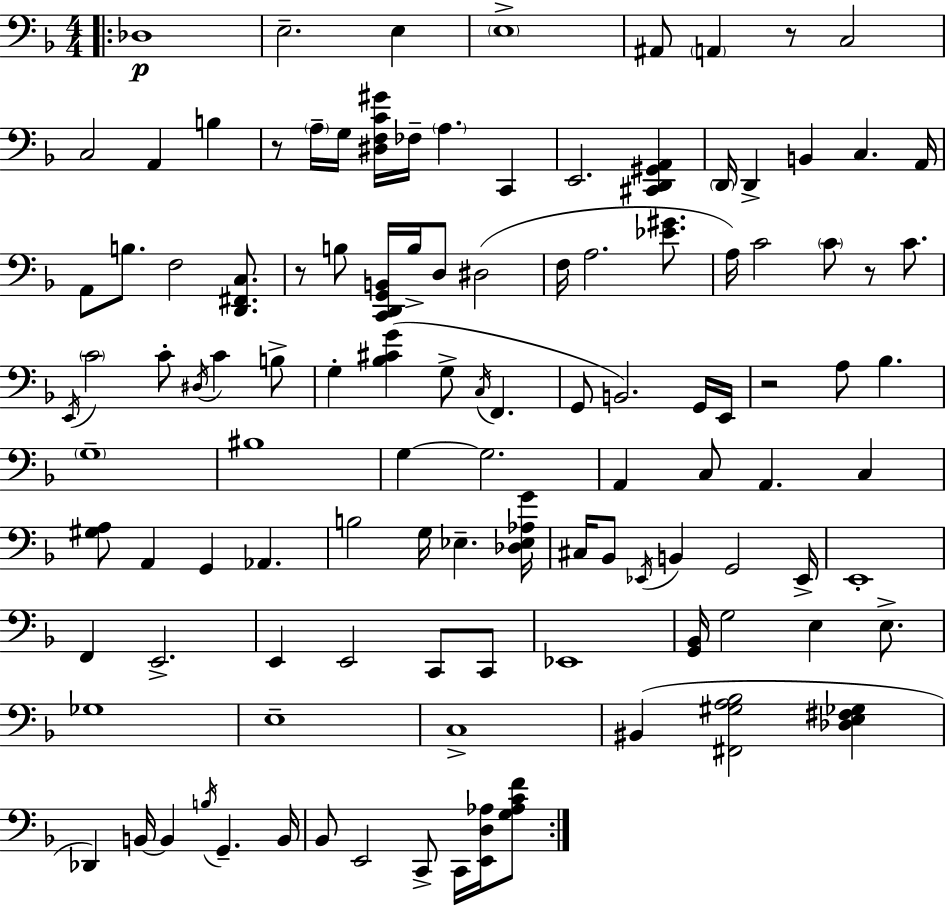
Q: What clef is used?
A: bass